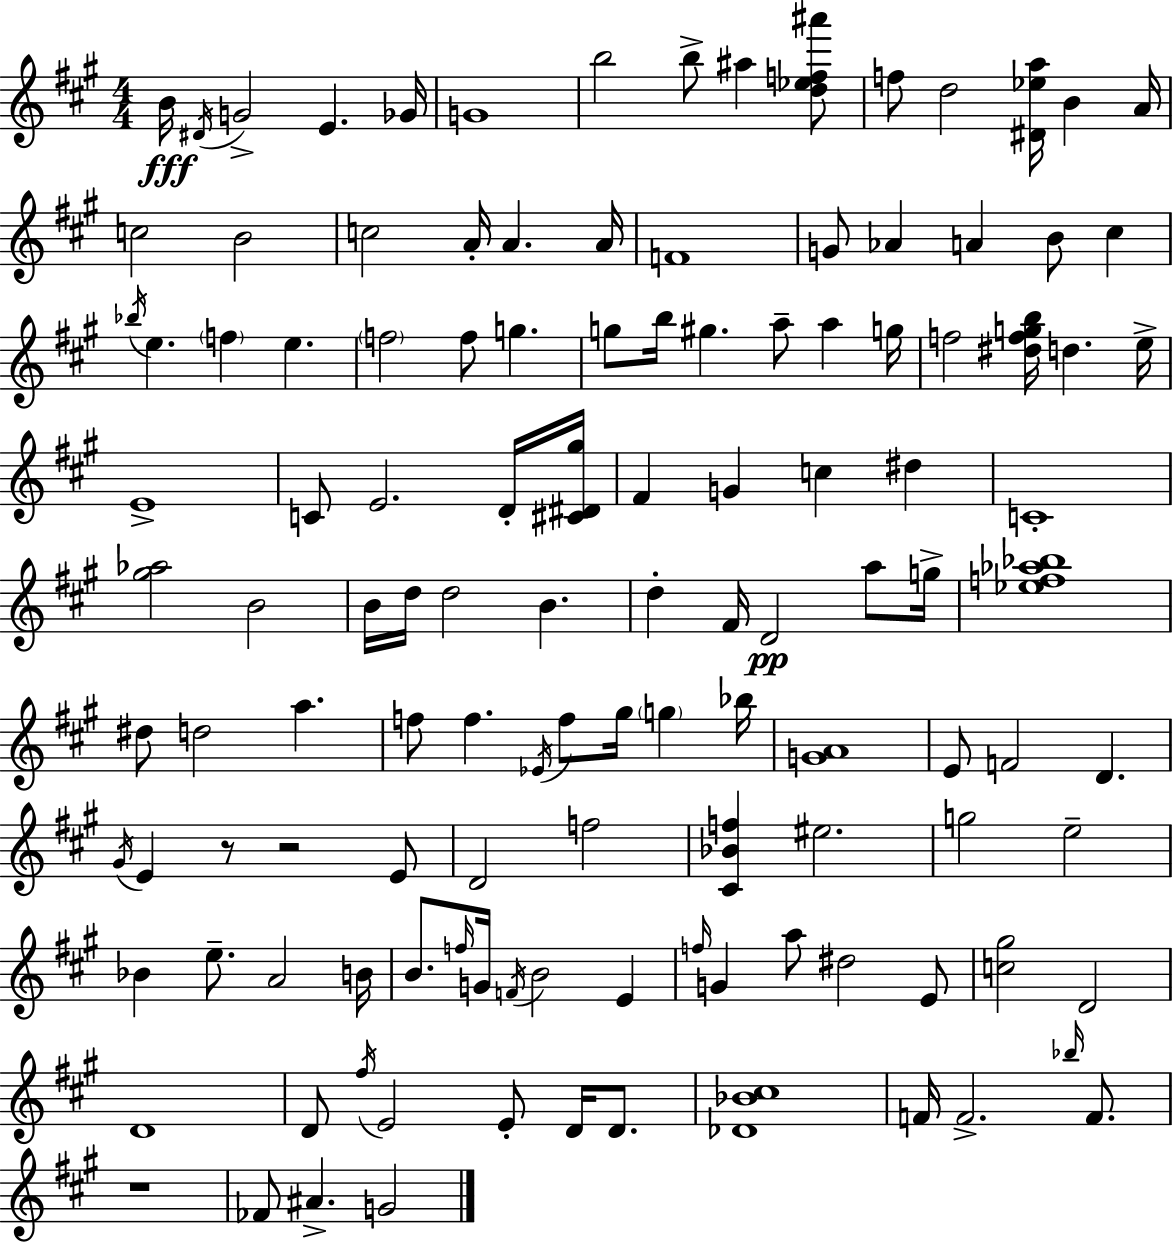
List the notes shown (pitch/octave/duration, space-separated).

B4/s {D#4/s} G4/h E4/q. Gb4/s G4/w B5/h B5/e A#5/q [D5,Eb5,F5,A#6]/e F5/e D5/h [D#4,Eb5,A5]/s B4/q A4/s C5/h B4/h C5/h A4/s A4/q. A4/s F4/w G4/e Ab4/q A4/q B4/e C#5/q {Bb5/s} E5/q. F5/q E5/q. F5/h F5/e G5/q. G5/e B5/s G#5/q. A5/e A5/q G5/s F5/h [D#5,F5,G5,B5]/s D5/q. E5/s E4/w C4/e E4/h. D4/s [C#4,D#4,G#5]/s F#4/q G4/q C5/q D#5/q C4/w [G#5,Ab5]/h B4/h B4/s D5/s D5/h B4/q. D5/q F#4/s D4/h A5/e G5/s [Eb5,F5,Ab5,Bb5]/w D#5/e D5/h A5/q. F5/e F5/q. {Eb4/s} F5/e G#5/s G5/q Bb5/s [G4,A4]/w E4/e F4/h D4/q. {G#4/s} E4/q R/e R/h E4/e D4/h F5/h [C#4,Bb4,F5]/q E#5/h. G5/h E5/h Bb4/q E5/e. A4/h B4/s B4/e. {F5/s} G4/s {F4/s} B4/h E4/q {F5/s} G4/q A5/e D#5/h E4/e [C5,G#5]/h D4/h D4/w D4/e {F#5/s} E4/h E4/e D4/s D4/e. [Db4,Bb4,C#5]/w F4/s F4/h. {Bb5/s} F4/e. R/w Fb4/e A#4/q. G4/h